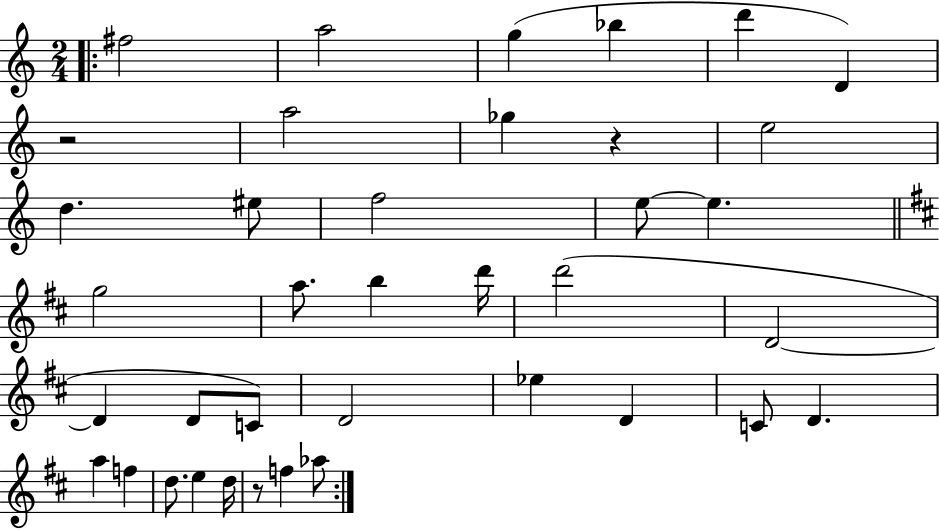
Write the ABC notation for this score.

X:1
T:
M:2/4
L:1/8
K:C
|: ^f4 | a4 | (g2 _b2 | d'2 D2) |
z4 | a4 | _g2 z2 | e4 |
d3 ^e | f4 | e- e3 ||
K:D
g4 | a3/2 b2 d'/2 | (d'4 | D4- |
D2 D =C) | D4 | _e2 D2 | =C D3 |
a2 =f2 | d3/2 e2 d/2 | z =f2 _a :|